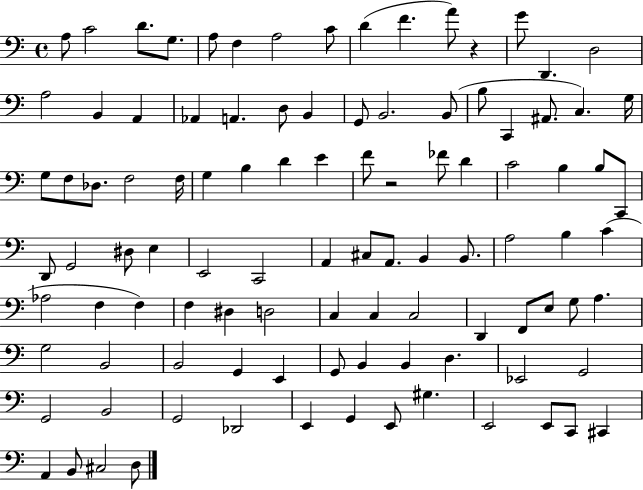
X:1
T:
M:C
L:1/8
K:C clef=bass
A, C4 D3/2 G,3/2 | A, F,2 A,4 C | (D2 F3 A) z2 | G D,,3 D,4 |
A,4 B,,2 A,,2 | _A,,2 =A,,3 D, B,,2 | G,, B,,6 (B,, | B, C,,2 ^A,,3/2 C,3) G,/2 |
G, F, _D,3/2 F,4 F,/2 | G,2 B,2 D2 E2 | F z4 _F D2 | C4 B,2 B, C,, |
D,, G,,4 ^D, E,2 | E,,4 C,,4 | A,,2 ^C, A,,3/2 B,,2 B,,3/2 | A,4 B,2 (C2 |
_A,4 F,2 F,2) | F,2 ^D,2 =D,4 | C,2 C,2 C,4 | D,,2 F,, E, G, A,3 |
G,4 B,,4 | B,,4 G,,2 E,,2 | G,, B,,2 B,,2 D,3 | _E,,4 G,,4 |
G,,4 B,,4 | G,,4 _D,,4 | E,,2 G,,2 E,, ^G,3 | E,,4 E,, C,, ^C,,2 |
A,,2 B,, ^C,4 D, |]